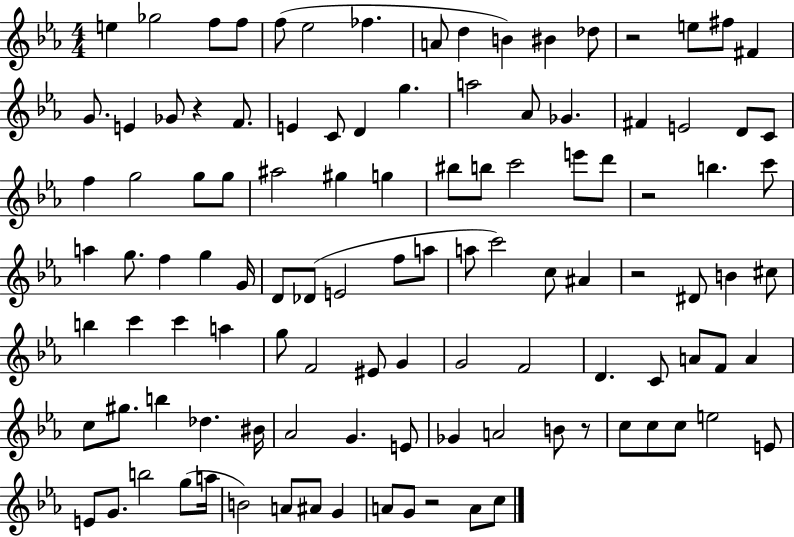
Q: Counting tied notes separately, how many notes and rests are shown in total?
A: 111